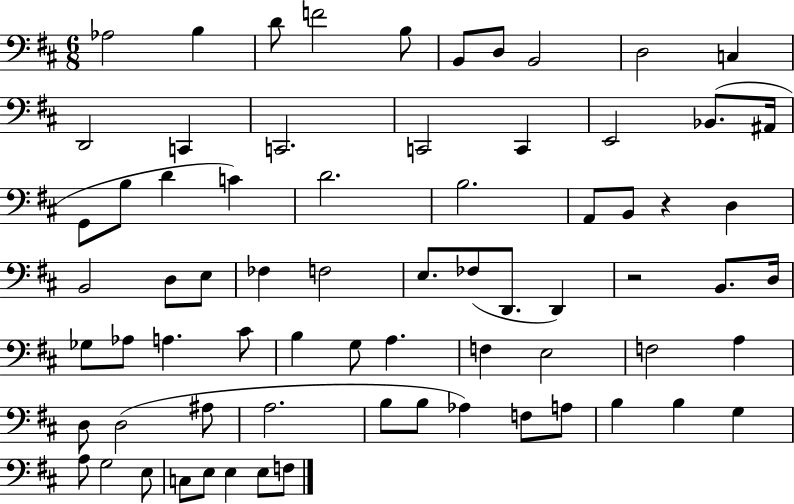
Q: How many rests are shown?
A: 2